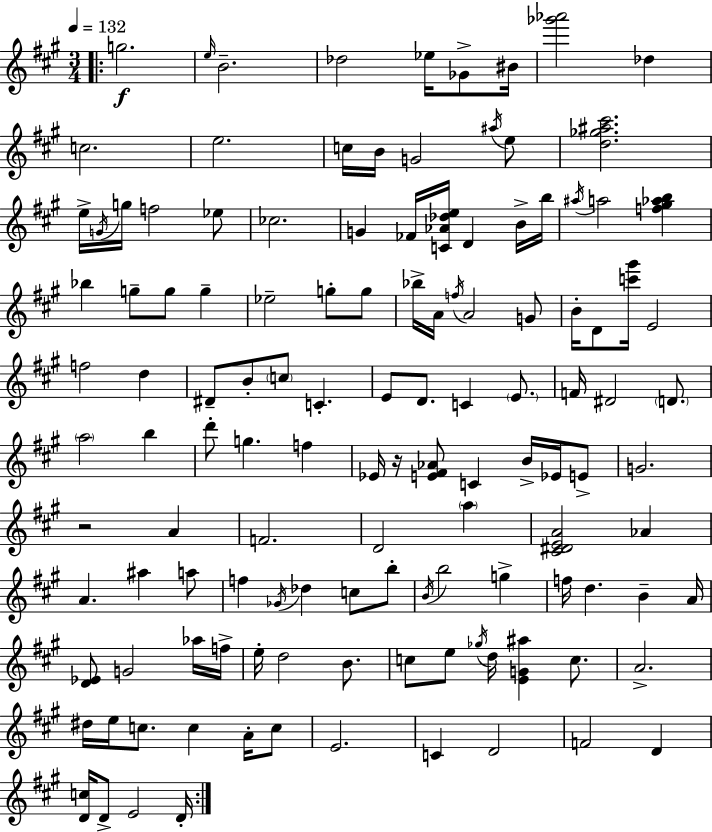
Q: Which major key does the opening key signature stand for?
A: A major